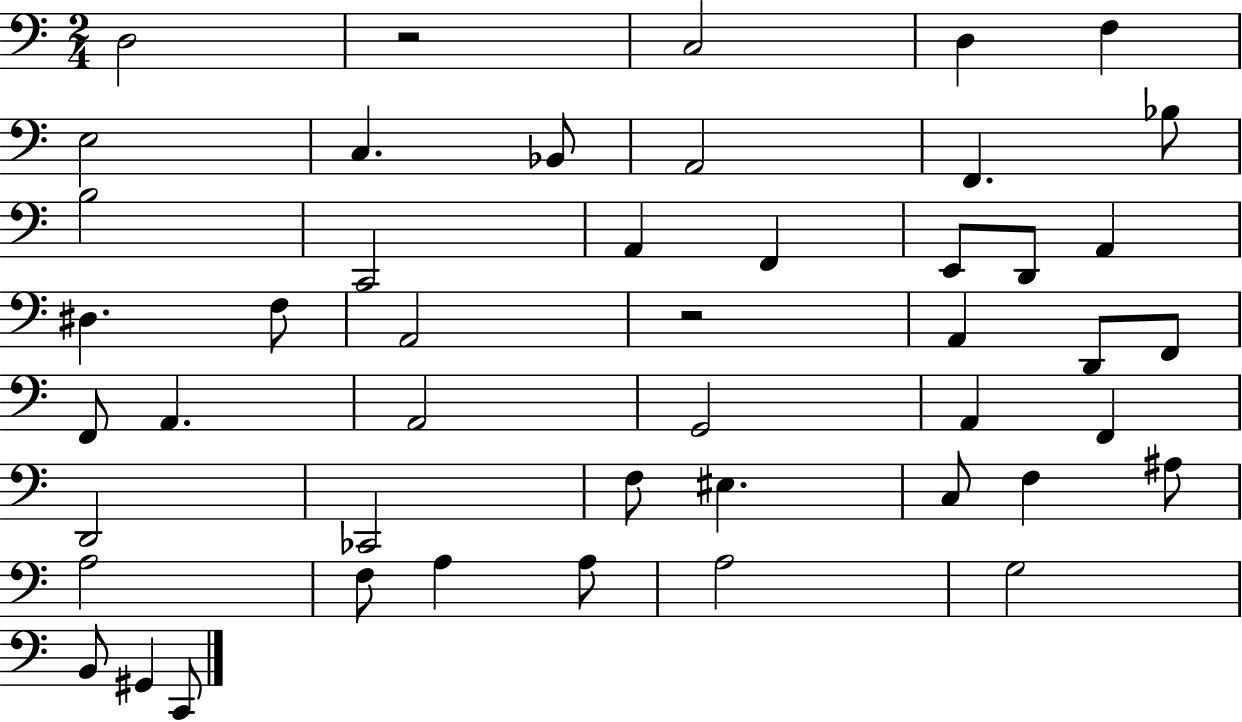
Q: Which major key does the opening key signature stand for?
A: C major